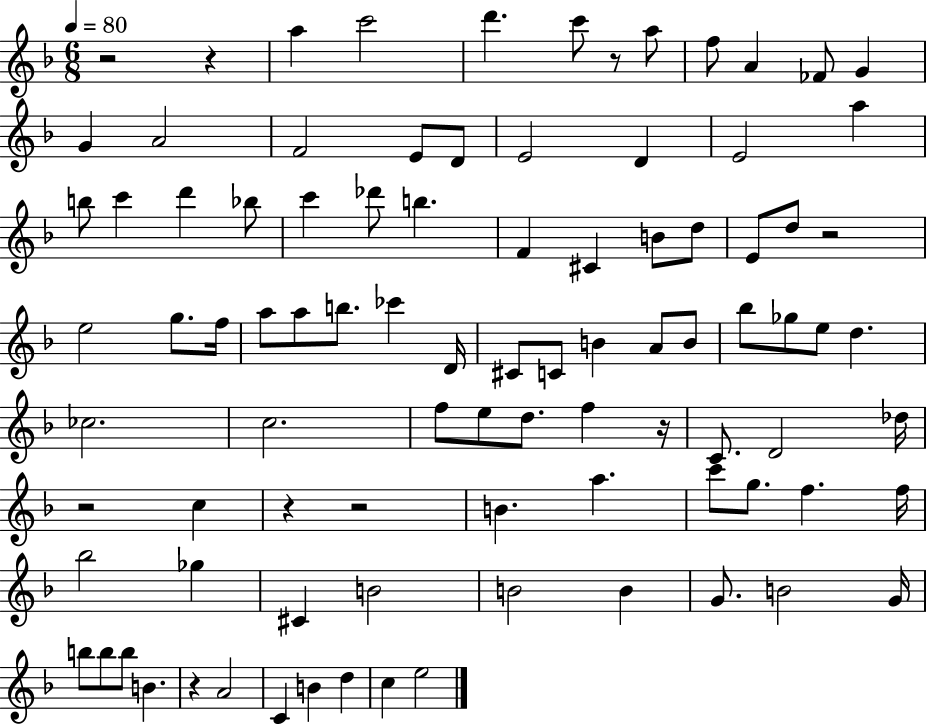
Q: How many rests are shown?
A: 9